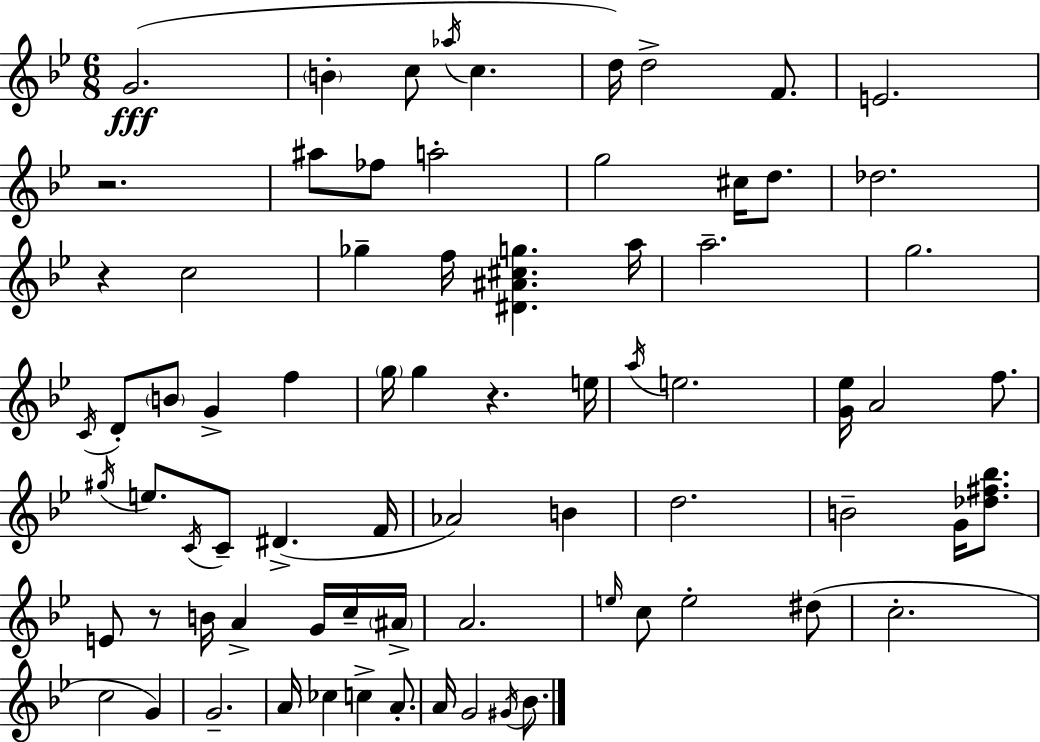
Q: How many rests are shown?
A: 4